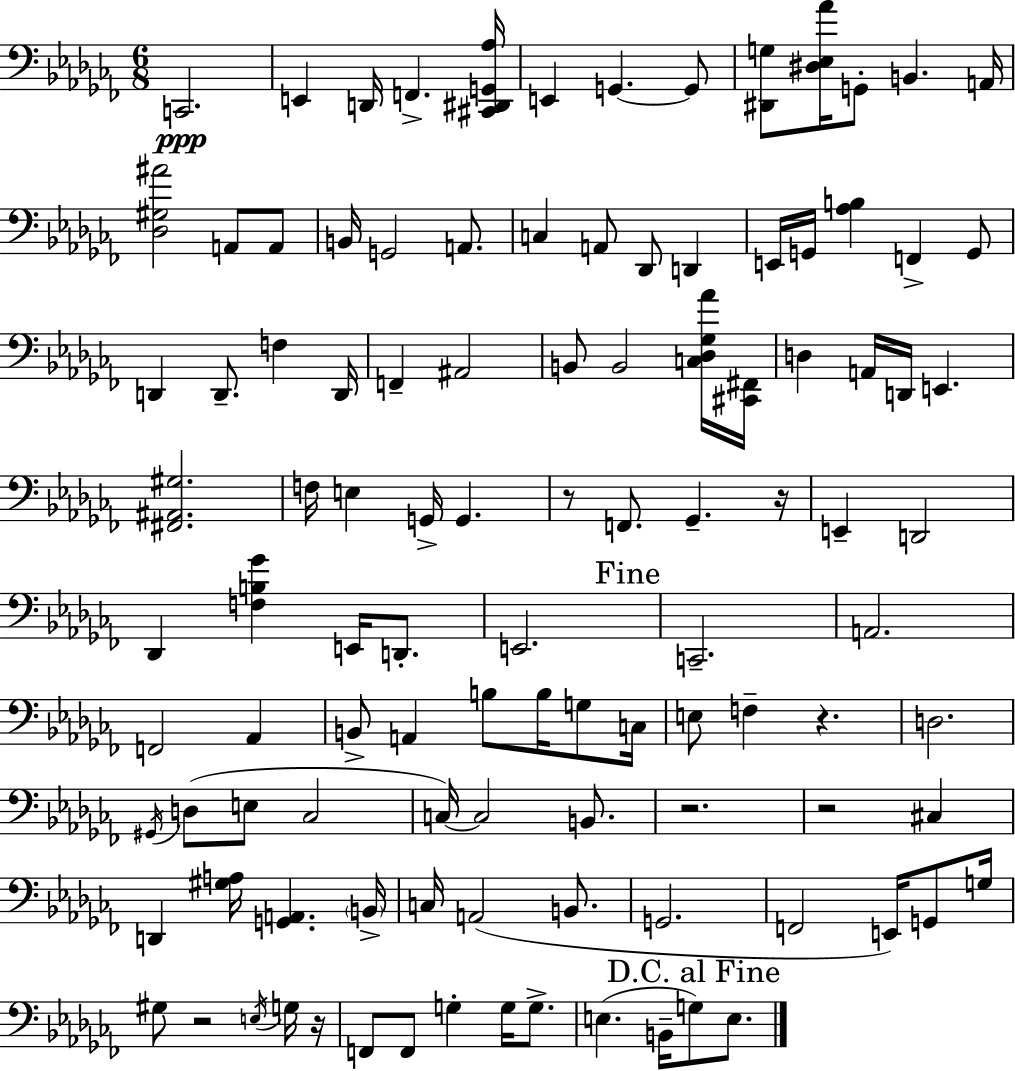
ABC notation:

X:1
T:
M:6/8
L:1/8
K:Abm clef=bass
!ppp!=C,,6 | =E,,2 =D,,/2 !accent!=F,,3 [^C,,^D,,=G,,A,]/2 | =E,,2 =G,,3- =G,, | [^D,,=G,] [^D,E,A]/2 .=G,, =B,,3 =A,,/2 |
[D,^G,^A]4 =A,, =A,, | =B,,/2 =G,,4 =A,,3/2 | =C,2 =A,, D,, =D,,2 | =E,,/2 =G,,/2 [A,=B,]2 !accent!=F,,2 =G,, |
=D,,2 !tenuto!=D,,3/2 =F,2 =D,,/2 | !tenuto!=F,,2 ^A,,4 | =B,, =B,,4 [=C,D,G,A]/2 [^C,,^F,,]/2 | =D,2 =A,,/2 =D,,/2 =E,,3 |
[^F,,^A,,^G,]6 | =F,/2 =E,2 !accent!=G,,/2 =G,,3 | z =F,,3/2 !tenuto!G,,3 z/2 | !tenuto!=E,,2 =D,,4 |
D,,2 [=F,=B,G]2 =E,,/2 .=D,,3/2 | =E,,6 "^Fine"| !tenuto!=C,,6 | =A,,6 |
=F,,4 A,,2 | !accent!=B,, =A,,2 =B, =B,/2 =G, =C,/2 | =E, !tenuto!=F,2 z3 | =D,6 |
{/^G,,/2} (=D, =E, C,4 | =C,/2-) =C,4 =B,,3/2 | z6 | z4 ^C,2 |
=D,,2 [^G,=A,]/2 [=G,,=A,,]3 !accent!=B,,/2 | =C,/2 (=A,,4 =B,,3/2 | =G,,6 | =F,,4 =E,,/2) =G,, =G,/2 |
^G, z4 {/=E,/2} =G,/2 z/2 | =F,, =F,, .=G,2 =G,/2 !accent!=G,3/2 | (=E,3 !tenuto!=B,,/2 =G,) =E,3/2 "^D.C. al Fine"|]